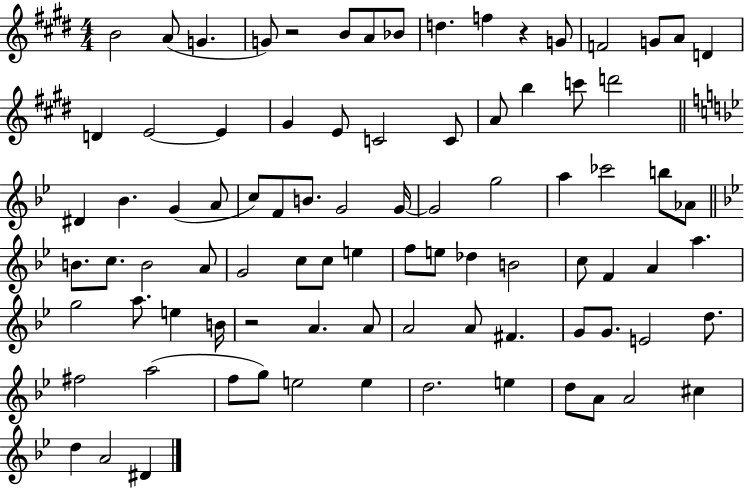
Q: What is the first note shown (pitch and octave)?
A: B4